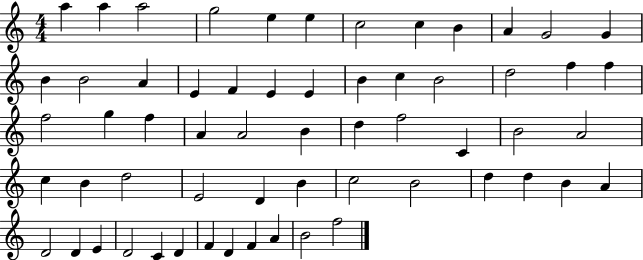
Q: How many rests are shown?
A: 0